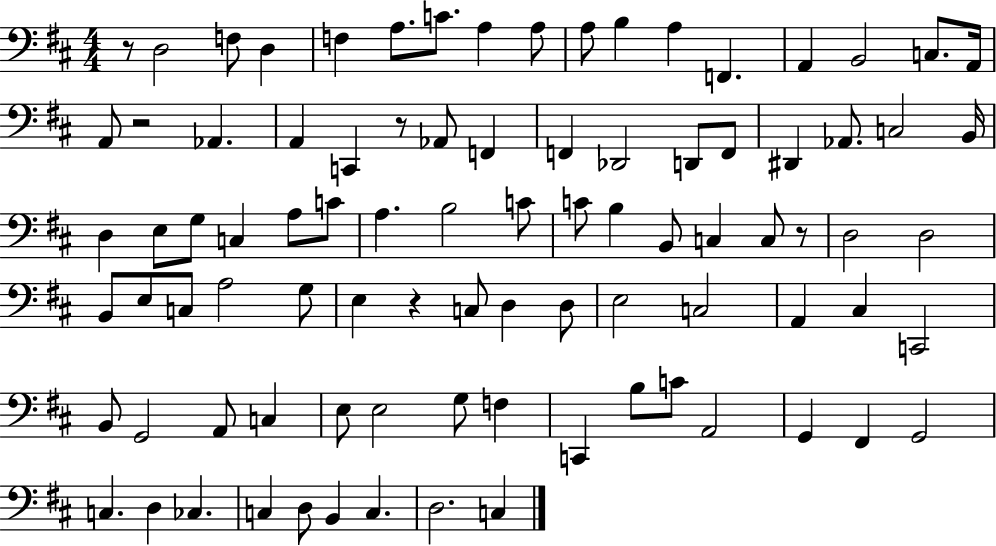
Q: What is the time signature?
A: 4/4